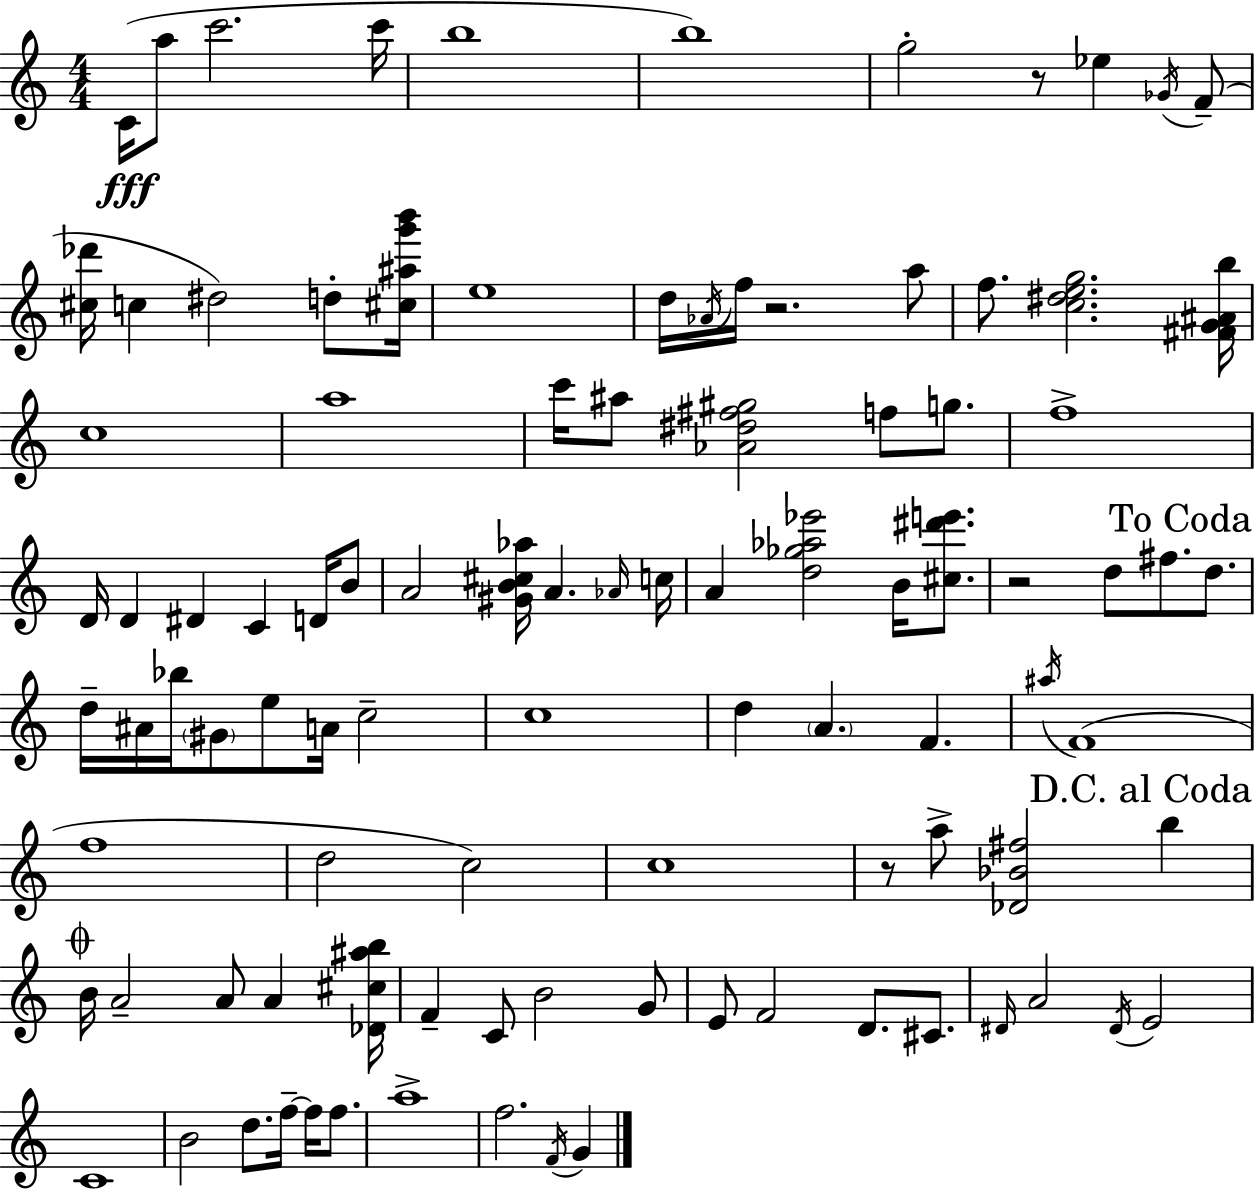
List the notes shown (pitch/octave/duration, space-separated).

C4/s A5/e C6/h. C6/s B5/w B5/w G5/h R/e Eb5/q {Gb4/s} F4/e [C#5,Db6]/s C5/q D#5/h D5/e [C#5,A#5,G6,B6]/s E5/w D5/s {Ab4/s} F5/s R/h. A5/e F5/e. [C5,D#5,E5,G5]/h. [F#4,G4,A#4,B5]/s C5/w A5/w C6/s A#5/e [Ab4,D#5,F#5,G#5]/h F5/e G5/e. F5/w D4/s D4/q D#4/q C4/q D4/s B4/e A4/h [G#4,B4,C#5,Ab5]/s A4/q. {Ab4/s} C5/s A4/q [D5,Gb5,Ab5,Eb6]/h B4/s [C#5,D#6,E6]/e. R/h D5/e F#5/e. D5/e. D5/s A#4/s Bb5/s G#4/e E5/e A4/s C5/h C5/w D5/q A4/q. F4/q. {A#5/s} F4/w F5/w D5/h C5/h C5/w R/e A5/e [Db4,Bb4,F#5]/h B5/q B4/s A4/h A4/e A4/q [Db4,C#5,A#5,B5]/s F4/q C4/e B4/h G4/e E4/e F4/h D4/e. C#4/e. {D#4/s} A4/h {D#4/s} E4/h C4/w B4/h D5/e. F5/s F5/s F5/e. A5/w F5/h. {F4/s} G4/q